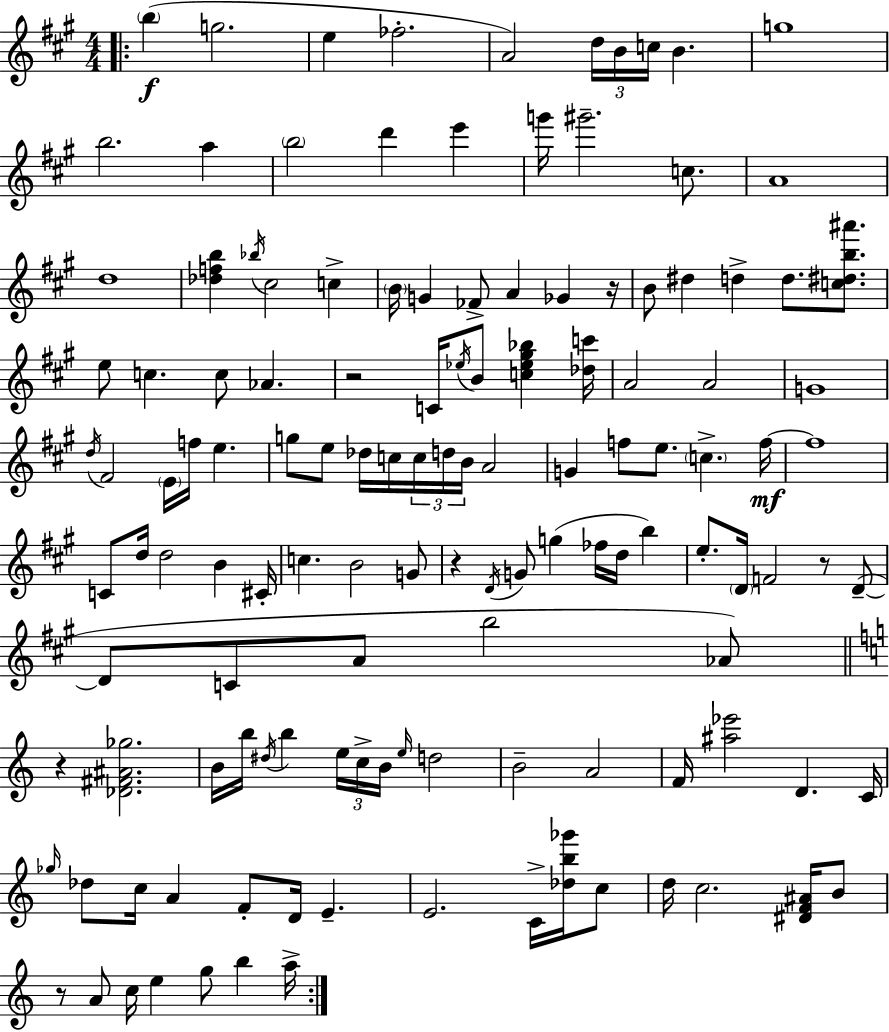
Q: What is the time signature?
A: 4/4